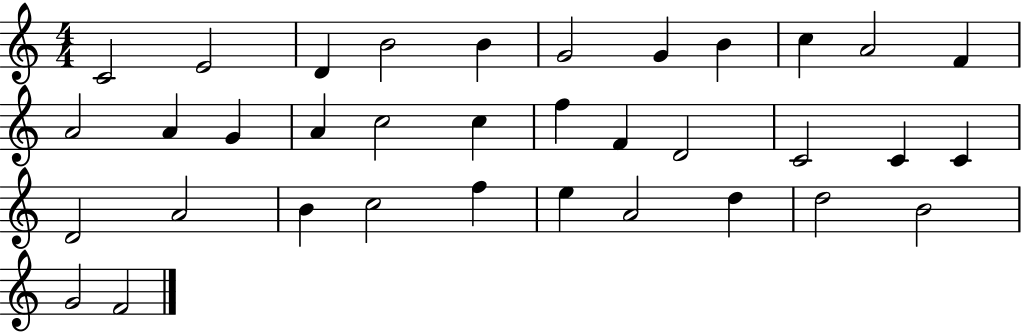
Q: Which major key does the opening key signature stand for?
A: C major